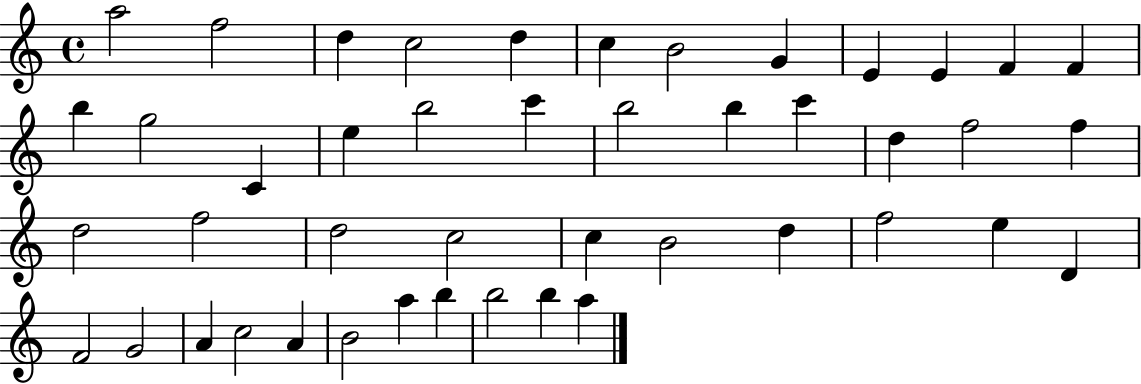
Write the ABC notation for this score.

X:1
T:
M:C
L:1/8
K:C
a4 f4 | d2 c4 d2 | c2 B4 G2 | E2 E2 F2 F2 |
b2 g4 C2 | e2 b4 c'2 | b4 b2 c'2 | d2 f4 f2 |
d4 f4 | d4 c4 | c2 B4 d2 | f4 e2 D2 |
F4 G4 | A2 c4 A2 | B4 a2 b2 | b4 b2 a2 |]